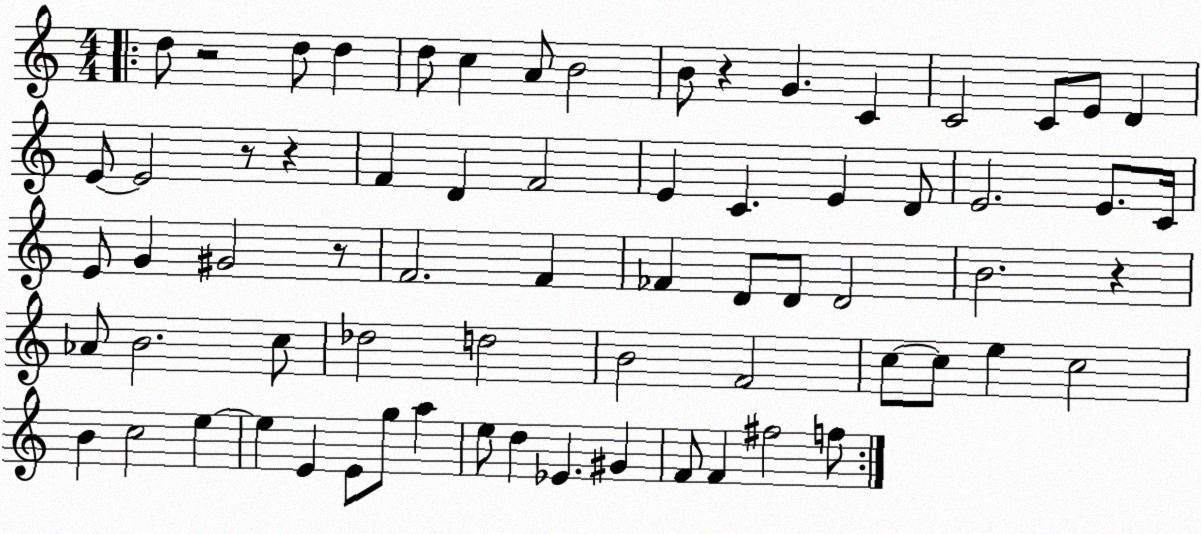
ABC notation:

X:1
T:
M:4/4
L:1/8
K:C
|: d z4 d d2 | d c2 A B4 | B z2 G3 C2 | C4 C E D2 |
E- E4 z z2 | F2 D2 F4 | E2 C3 E2 D | E6 E3/2 C/2 |
E G2 ^G4 z | F6 F2 | _F2 D D D4 | B6 z2 |
_A B6 c | _d4 =d4 | B4 F4 | c- c e2 c4 |
B2 c4 e2- | e2 E2 E g a2 | e d2 _E3 ^G2 | F F2 ^f4 =f :|